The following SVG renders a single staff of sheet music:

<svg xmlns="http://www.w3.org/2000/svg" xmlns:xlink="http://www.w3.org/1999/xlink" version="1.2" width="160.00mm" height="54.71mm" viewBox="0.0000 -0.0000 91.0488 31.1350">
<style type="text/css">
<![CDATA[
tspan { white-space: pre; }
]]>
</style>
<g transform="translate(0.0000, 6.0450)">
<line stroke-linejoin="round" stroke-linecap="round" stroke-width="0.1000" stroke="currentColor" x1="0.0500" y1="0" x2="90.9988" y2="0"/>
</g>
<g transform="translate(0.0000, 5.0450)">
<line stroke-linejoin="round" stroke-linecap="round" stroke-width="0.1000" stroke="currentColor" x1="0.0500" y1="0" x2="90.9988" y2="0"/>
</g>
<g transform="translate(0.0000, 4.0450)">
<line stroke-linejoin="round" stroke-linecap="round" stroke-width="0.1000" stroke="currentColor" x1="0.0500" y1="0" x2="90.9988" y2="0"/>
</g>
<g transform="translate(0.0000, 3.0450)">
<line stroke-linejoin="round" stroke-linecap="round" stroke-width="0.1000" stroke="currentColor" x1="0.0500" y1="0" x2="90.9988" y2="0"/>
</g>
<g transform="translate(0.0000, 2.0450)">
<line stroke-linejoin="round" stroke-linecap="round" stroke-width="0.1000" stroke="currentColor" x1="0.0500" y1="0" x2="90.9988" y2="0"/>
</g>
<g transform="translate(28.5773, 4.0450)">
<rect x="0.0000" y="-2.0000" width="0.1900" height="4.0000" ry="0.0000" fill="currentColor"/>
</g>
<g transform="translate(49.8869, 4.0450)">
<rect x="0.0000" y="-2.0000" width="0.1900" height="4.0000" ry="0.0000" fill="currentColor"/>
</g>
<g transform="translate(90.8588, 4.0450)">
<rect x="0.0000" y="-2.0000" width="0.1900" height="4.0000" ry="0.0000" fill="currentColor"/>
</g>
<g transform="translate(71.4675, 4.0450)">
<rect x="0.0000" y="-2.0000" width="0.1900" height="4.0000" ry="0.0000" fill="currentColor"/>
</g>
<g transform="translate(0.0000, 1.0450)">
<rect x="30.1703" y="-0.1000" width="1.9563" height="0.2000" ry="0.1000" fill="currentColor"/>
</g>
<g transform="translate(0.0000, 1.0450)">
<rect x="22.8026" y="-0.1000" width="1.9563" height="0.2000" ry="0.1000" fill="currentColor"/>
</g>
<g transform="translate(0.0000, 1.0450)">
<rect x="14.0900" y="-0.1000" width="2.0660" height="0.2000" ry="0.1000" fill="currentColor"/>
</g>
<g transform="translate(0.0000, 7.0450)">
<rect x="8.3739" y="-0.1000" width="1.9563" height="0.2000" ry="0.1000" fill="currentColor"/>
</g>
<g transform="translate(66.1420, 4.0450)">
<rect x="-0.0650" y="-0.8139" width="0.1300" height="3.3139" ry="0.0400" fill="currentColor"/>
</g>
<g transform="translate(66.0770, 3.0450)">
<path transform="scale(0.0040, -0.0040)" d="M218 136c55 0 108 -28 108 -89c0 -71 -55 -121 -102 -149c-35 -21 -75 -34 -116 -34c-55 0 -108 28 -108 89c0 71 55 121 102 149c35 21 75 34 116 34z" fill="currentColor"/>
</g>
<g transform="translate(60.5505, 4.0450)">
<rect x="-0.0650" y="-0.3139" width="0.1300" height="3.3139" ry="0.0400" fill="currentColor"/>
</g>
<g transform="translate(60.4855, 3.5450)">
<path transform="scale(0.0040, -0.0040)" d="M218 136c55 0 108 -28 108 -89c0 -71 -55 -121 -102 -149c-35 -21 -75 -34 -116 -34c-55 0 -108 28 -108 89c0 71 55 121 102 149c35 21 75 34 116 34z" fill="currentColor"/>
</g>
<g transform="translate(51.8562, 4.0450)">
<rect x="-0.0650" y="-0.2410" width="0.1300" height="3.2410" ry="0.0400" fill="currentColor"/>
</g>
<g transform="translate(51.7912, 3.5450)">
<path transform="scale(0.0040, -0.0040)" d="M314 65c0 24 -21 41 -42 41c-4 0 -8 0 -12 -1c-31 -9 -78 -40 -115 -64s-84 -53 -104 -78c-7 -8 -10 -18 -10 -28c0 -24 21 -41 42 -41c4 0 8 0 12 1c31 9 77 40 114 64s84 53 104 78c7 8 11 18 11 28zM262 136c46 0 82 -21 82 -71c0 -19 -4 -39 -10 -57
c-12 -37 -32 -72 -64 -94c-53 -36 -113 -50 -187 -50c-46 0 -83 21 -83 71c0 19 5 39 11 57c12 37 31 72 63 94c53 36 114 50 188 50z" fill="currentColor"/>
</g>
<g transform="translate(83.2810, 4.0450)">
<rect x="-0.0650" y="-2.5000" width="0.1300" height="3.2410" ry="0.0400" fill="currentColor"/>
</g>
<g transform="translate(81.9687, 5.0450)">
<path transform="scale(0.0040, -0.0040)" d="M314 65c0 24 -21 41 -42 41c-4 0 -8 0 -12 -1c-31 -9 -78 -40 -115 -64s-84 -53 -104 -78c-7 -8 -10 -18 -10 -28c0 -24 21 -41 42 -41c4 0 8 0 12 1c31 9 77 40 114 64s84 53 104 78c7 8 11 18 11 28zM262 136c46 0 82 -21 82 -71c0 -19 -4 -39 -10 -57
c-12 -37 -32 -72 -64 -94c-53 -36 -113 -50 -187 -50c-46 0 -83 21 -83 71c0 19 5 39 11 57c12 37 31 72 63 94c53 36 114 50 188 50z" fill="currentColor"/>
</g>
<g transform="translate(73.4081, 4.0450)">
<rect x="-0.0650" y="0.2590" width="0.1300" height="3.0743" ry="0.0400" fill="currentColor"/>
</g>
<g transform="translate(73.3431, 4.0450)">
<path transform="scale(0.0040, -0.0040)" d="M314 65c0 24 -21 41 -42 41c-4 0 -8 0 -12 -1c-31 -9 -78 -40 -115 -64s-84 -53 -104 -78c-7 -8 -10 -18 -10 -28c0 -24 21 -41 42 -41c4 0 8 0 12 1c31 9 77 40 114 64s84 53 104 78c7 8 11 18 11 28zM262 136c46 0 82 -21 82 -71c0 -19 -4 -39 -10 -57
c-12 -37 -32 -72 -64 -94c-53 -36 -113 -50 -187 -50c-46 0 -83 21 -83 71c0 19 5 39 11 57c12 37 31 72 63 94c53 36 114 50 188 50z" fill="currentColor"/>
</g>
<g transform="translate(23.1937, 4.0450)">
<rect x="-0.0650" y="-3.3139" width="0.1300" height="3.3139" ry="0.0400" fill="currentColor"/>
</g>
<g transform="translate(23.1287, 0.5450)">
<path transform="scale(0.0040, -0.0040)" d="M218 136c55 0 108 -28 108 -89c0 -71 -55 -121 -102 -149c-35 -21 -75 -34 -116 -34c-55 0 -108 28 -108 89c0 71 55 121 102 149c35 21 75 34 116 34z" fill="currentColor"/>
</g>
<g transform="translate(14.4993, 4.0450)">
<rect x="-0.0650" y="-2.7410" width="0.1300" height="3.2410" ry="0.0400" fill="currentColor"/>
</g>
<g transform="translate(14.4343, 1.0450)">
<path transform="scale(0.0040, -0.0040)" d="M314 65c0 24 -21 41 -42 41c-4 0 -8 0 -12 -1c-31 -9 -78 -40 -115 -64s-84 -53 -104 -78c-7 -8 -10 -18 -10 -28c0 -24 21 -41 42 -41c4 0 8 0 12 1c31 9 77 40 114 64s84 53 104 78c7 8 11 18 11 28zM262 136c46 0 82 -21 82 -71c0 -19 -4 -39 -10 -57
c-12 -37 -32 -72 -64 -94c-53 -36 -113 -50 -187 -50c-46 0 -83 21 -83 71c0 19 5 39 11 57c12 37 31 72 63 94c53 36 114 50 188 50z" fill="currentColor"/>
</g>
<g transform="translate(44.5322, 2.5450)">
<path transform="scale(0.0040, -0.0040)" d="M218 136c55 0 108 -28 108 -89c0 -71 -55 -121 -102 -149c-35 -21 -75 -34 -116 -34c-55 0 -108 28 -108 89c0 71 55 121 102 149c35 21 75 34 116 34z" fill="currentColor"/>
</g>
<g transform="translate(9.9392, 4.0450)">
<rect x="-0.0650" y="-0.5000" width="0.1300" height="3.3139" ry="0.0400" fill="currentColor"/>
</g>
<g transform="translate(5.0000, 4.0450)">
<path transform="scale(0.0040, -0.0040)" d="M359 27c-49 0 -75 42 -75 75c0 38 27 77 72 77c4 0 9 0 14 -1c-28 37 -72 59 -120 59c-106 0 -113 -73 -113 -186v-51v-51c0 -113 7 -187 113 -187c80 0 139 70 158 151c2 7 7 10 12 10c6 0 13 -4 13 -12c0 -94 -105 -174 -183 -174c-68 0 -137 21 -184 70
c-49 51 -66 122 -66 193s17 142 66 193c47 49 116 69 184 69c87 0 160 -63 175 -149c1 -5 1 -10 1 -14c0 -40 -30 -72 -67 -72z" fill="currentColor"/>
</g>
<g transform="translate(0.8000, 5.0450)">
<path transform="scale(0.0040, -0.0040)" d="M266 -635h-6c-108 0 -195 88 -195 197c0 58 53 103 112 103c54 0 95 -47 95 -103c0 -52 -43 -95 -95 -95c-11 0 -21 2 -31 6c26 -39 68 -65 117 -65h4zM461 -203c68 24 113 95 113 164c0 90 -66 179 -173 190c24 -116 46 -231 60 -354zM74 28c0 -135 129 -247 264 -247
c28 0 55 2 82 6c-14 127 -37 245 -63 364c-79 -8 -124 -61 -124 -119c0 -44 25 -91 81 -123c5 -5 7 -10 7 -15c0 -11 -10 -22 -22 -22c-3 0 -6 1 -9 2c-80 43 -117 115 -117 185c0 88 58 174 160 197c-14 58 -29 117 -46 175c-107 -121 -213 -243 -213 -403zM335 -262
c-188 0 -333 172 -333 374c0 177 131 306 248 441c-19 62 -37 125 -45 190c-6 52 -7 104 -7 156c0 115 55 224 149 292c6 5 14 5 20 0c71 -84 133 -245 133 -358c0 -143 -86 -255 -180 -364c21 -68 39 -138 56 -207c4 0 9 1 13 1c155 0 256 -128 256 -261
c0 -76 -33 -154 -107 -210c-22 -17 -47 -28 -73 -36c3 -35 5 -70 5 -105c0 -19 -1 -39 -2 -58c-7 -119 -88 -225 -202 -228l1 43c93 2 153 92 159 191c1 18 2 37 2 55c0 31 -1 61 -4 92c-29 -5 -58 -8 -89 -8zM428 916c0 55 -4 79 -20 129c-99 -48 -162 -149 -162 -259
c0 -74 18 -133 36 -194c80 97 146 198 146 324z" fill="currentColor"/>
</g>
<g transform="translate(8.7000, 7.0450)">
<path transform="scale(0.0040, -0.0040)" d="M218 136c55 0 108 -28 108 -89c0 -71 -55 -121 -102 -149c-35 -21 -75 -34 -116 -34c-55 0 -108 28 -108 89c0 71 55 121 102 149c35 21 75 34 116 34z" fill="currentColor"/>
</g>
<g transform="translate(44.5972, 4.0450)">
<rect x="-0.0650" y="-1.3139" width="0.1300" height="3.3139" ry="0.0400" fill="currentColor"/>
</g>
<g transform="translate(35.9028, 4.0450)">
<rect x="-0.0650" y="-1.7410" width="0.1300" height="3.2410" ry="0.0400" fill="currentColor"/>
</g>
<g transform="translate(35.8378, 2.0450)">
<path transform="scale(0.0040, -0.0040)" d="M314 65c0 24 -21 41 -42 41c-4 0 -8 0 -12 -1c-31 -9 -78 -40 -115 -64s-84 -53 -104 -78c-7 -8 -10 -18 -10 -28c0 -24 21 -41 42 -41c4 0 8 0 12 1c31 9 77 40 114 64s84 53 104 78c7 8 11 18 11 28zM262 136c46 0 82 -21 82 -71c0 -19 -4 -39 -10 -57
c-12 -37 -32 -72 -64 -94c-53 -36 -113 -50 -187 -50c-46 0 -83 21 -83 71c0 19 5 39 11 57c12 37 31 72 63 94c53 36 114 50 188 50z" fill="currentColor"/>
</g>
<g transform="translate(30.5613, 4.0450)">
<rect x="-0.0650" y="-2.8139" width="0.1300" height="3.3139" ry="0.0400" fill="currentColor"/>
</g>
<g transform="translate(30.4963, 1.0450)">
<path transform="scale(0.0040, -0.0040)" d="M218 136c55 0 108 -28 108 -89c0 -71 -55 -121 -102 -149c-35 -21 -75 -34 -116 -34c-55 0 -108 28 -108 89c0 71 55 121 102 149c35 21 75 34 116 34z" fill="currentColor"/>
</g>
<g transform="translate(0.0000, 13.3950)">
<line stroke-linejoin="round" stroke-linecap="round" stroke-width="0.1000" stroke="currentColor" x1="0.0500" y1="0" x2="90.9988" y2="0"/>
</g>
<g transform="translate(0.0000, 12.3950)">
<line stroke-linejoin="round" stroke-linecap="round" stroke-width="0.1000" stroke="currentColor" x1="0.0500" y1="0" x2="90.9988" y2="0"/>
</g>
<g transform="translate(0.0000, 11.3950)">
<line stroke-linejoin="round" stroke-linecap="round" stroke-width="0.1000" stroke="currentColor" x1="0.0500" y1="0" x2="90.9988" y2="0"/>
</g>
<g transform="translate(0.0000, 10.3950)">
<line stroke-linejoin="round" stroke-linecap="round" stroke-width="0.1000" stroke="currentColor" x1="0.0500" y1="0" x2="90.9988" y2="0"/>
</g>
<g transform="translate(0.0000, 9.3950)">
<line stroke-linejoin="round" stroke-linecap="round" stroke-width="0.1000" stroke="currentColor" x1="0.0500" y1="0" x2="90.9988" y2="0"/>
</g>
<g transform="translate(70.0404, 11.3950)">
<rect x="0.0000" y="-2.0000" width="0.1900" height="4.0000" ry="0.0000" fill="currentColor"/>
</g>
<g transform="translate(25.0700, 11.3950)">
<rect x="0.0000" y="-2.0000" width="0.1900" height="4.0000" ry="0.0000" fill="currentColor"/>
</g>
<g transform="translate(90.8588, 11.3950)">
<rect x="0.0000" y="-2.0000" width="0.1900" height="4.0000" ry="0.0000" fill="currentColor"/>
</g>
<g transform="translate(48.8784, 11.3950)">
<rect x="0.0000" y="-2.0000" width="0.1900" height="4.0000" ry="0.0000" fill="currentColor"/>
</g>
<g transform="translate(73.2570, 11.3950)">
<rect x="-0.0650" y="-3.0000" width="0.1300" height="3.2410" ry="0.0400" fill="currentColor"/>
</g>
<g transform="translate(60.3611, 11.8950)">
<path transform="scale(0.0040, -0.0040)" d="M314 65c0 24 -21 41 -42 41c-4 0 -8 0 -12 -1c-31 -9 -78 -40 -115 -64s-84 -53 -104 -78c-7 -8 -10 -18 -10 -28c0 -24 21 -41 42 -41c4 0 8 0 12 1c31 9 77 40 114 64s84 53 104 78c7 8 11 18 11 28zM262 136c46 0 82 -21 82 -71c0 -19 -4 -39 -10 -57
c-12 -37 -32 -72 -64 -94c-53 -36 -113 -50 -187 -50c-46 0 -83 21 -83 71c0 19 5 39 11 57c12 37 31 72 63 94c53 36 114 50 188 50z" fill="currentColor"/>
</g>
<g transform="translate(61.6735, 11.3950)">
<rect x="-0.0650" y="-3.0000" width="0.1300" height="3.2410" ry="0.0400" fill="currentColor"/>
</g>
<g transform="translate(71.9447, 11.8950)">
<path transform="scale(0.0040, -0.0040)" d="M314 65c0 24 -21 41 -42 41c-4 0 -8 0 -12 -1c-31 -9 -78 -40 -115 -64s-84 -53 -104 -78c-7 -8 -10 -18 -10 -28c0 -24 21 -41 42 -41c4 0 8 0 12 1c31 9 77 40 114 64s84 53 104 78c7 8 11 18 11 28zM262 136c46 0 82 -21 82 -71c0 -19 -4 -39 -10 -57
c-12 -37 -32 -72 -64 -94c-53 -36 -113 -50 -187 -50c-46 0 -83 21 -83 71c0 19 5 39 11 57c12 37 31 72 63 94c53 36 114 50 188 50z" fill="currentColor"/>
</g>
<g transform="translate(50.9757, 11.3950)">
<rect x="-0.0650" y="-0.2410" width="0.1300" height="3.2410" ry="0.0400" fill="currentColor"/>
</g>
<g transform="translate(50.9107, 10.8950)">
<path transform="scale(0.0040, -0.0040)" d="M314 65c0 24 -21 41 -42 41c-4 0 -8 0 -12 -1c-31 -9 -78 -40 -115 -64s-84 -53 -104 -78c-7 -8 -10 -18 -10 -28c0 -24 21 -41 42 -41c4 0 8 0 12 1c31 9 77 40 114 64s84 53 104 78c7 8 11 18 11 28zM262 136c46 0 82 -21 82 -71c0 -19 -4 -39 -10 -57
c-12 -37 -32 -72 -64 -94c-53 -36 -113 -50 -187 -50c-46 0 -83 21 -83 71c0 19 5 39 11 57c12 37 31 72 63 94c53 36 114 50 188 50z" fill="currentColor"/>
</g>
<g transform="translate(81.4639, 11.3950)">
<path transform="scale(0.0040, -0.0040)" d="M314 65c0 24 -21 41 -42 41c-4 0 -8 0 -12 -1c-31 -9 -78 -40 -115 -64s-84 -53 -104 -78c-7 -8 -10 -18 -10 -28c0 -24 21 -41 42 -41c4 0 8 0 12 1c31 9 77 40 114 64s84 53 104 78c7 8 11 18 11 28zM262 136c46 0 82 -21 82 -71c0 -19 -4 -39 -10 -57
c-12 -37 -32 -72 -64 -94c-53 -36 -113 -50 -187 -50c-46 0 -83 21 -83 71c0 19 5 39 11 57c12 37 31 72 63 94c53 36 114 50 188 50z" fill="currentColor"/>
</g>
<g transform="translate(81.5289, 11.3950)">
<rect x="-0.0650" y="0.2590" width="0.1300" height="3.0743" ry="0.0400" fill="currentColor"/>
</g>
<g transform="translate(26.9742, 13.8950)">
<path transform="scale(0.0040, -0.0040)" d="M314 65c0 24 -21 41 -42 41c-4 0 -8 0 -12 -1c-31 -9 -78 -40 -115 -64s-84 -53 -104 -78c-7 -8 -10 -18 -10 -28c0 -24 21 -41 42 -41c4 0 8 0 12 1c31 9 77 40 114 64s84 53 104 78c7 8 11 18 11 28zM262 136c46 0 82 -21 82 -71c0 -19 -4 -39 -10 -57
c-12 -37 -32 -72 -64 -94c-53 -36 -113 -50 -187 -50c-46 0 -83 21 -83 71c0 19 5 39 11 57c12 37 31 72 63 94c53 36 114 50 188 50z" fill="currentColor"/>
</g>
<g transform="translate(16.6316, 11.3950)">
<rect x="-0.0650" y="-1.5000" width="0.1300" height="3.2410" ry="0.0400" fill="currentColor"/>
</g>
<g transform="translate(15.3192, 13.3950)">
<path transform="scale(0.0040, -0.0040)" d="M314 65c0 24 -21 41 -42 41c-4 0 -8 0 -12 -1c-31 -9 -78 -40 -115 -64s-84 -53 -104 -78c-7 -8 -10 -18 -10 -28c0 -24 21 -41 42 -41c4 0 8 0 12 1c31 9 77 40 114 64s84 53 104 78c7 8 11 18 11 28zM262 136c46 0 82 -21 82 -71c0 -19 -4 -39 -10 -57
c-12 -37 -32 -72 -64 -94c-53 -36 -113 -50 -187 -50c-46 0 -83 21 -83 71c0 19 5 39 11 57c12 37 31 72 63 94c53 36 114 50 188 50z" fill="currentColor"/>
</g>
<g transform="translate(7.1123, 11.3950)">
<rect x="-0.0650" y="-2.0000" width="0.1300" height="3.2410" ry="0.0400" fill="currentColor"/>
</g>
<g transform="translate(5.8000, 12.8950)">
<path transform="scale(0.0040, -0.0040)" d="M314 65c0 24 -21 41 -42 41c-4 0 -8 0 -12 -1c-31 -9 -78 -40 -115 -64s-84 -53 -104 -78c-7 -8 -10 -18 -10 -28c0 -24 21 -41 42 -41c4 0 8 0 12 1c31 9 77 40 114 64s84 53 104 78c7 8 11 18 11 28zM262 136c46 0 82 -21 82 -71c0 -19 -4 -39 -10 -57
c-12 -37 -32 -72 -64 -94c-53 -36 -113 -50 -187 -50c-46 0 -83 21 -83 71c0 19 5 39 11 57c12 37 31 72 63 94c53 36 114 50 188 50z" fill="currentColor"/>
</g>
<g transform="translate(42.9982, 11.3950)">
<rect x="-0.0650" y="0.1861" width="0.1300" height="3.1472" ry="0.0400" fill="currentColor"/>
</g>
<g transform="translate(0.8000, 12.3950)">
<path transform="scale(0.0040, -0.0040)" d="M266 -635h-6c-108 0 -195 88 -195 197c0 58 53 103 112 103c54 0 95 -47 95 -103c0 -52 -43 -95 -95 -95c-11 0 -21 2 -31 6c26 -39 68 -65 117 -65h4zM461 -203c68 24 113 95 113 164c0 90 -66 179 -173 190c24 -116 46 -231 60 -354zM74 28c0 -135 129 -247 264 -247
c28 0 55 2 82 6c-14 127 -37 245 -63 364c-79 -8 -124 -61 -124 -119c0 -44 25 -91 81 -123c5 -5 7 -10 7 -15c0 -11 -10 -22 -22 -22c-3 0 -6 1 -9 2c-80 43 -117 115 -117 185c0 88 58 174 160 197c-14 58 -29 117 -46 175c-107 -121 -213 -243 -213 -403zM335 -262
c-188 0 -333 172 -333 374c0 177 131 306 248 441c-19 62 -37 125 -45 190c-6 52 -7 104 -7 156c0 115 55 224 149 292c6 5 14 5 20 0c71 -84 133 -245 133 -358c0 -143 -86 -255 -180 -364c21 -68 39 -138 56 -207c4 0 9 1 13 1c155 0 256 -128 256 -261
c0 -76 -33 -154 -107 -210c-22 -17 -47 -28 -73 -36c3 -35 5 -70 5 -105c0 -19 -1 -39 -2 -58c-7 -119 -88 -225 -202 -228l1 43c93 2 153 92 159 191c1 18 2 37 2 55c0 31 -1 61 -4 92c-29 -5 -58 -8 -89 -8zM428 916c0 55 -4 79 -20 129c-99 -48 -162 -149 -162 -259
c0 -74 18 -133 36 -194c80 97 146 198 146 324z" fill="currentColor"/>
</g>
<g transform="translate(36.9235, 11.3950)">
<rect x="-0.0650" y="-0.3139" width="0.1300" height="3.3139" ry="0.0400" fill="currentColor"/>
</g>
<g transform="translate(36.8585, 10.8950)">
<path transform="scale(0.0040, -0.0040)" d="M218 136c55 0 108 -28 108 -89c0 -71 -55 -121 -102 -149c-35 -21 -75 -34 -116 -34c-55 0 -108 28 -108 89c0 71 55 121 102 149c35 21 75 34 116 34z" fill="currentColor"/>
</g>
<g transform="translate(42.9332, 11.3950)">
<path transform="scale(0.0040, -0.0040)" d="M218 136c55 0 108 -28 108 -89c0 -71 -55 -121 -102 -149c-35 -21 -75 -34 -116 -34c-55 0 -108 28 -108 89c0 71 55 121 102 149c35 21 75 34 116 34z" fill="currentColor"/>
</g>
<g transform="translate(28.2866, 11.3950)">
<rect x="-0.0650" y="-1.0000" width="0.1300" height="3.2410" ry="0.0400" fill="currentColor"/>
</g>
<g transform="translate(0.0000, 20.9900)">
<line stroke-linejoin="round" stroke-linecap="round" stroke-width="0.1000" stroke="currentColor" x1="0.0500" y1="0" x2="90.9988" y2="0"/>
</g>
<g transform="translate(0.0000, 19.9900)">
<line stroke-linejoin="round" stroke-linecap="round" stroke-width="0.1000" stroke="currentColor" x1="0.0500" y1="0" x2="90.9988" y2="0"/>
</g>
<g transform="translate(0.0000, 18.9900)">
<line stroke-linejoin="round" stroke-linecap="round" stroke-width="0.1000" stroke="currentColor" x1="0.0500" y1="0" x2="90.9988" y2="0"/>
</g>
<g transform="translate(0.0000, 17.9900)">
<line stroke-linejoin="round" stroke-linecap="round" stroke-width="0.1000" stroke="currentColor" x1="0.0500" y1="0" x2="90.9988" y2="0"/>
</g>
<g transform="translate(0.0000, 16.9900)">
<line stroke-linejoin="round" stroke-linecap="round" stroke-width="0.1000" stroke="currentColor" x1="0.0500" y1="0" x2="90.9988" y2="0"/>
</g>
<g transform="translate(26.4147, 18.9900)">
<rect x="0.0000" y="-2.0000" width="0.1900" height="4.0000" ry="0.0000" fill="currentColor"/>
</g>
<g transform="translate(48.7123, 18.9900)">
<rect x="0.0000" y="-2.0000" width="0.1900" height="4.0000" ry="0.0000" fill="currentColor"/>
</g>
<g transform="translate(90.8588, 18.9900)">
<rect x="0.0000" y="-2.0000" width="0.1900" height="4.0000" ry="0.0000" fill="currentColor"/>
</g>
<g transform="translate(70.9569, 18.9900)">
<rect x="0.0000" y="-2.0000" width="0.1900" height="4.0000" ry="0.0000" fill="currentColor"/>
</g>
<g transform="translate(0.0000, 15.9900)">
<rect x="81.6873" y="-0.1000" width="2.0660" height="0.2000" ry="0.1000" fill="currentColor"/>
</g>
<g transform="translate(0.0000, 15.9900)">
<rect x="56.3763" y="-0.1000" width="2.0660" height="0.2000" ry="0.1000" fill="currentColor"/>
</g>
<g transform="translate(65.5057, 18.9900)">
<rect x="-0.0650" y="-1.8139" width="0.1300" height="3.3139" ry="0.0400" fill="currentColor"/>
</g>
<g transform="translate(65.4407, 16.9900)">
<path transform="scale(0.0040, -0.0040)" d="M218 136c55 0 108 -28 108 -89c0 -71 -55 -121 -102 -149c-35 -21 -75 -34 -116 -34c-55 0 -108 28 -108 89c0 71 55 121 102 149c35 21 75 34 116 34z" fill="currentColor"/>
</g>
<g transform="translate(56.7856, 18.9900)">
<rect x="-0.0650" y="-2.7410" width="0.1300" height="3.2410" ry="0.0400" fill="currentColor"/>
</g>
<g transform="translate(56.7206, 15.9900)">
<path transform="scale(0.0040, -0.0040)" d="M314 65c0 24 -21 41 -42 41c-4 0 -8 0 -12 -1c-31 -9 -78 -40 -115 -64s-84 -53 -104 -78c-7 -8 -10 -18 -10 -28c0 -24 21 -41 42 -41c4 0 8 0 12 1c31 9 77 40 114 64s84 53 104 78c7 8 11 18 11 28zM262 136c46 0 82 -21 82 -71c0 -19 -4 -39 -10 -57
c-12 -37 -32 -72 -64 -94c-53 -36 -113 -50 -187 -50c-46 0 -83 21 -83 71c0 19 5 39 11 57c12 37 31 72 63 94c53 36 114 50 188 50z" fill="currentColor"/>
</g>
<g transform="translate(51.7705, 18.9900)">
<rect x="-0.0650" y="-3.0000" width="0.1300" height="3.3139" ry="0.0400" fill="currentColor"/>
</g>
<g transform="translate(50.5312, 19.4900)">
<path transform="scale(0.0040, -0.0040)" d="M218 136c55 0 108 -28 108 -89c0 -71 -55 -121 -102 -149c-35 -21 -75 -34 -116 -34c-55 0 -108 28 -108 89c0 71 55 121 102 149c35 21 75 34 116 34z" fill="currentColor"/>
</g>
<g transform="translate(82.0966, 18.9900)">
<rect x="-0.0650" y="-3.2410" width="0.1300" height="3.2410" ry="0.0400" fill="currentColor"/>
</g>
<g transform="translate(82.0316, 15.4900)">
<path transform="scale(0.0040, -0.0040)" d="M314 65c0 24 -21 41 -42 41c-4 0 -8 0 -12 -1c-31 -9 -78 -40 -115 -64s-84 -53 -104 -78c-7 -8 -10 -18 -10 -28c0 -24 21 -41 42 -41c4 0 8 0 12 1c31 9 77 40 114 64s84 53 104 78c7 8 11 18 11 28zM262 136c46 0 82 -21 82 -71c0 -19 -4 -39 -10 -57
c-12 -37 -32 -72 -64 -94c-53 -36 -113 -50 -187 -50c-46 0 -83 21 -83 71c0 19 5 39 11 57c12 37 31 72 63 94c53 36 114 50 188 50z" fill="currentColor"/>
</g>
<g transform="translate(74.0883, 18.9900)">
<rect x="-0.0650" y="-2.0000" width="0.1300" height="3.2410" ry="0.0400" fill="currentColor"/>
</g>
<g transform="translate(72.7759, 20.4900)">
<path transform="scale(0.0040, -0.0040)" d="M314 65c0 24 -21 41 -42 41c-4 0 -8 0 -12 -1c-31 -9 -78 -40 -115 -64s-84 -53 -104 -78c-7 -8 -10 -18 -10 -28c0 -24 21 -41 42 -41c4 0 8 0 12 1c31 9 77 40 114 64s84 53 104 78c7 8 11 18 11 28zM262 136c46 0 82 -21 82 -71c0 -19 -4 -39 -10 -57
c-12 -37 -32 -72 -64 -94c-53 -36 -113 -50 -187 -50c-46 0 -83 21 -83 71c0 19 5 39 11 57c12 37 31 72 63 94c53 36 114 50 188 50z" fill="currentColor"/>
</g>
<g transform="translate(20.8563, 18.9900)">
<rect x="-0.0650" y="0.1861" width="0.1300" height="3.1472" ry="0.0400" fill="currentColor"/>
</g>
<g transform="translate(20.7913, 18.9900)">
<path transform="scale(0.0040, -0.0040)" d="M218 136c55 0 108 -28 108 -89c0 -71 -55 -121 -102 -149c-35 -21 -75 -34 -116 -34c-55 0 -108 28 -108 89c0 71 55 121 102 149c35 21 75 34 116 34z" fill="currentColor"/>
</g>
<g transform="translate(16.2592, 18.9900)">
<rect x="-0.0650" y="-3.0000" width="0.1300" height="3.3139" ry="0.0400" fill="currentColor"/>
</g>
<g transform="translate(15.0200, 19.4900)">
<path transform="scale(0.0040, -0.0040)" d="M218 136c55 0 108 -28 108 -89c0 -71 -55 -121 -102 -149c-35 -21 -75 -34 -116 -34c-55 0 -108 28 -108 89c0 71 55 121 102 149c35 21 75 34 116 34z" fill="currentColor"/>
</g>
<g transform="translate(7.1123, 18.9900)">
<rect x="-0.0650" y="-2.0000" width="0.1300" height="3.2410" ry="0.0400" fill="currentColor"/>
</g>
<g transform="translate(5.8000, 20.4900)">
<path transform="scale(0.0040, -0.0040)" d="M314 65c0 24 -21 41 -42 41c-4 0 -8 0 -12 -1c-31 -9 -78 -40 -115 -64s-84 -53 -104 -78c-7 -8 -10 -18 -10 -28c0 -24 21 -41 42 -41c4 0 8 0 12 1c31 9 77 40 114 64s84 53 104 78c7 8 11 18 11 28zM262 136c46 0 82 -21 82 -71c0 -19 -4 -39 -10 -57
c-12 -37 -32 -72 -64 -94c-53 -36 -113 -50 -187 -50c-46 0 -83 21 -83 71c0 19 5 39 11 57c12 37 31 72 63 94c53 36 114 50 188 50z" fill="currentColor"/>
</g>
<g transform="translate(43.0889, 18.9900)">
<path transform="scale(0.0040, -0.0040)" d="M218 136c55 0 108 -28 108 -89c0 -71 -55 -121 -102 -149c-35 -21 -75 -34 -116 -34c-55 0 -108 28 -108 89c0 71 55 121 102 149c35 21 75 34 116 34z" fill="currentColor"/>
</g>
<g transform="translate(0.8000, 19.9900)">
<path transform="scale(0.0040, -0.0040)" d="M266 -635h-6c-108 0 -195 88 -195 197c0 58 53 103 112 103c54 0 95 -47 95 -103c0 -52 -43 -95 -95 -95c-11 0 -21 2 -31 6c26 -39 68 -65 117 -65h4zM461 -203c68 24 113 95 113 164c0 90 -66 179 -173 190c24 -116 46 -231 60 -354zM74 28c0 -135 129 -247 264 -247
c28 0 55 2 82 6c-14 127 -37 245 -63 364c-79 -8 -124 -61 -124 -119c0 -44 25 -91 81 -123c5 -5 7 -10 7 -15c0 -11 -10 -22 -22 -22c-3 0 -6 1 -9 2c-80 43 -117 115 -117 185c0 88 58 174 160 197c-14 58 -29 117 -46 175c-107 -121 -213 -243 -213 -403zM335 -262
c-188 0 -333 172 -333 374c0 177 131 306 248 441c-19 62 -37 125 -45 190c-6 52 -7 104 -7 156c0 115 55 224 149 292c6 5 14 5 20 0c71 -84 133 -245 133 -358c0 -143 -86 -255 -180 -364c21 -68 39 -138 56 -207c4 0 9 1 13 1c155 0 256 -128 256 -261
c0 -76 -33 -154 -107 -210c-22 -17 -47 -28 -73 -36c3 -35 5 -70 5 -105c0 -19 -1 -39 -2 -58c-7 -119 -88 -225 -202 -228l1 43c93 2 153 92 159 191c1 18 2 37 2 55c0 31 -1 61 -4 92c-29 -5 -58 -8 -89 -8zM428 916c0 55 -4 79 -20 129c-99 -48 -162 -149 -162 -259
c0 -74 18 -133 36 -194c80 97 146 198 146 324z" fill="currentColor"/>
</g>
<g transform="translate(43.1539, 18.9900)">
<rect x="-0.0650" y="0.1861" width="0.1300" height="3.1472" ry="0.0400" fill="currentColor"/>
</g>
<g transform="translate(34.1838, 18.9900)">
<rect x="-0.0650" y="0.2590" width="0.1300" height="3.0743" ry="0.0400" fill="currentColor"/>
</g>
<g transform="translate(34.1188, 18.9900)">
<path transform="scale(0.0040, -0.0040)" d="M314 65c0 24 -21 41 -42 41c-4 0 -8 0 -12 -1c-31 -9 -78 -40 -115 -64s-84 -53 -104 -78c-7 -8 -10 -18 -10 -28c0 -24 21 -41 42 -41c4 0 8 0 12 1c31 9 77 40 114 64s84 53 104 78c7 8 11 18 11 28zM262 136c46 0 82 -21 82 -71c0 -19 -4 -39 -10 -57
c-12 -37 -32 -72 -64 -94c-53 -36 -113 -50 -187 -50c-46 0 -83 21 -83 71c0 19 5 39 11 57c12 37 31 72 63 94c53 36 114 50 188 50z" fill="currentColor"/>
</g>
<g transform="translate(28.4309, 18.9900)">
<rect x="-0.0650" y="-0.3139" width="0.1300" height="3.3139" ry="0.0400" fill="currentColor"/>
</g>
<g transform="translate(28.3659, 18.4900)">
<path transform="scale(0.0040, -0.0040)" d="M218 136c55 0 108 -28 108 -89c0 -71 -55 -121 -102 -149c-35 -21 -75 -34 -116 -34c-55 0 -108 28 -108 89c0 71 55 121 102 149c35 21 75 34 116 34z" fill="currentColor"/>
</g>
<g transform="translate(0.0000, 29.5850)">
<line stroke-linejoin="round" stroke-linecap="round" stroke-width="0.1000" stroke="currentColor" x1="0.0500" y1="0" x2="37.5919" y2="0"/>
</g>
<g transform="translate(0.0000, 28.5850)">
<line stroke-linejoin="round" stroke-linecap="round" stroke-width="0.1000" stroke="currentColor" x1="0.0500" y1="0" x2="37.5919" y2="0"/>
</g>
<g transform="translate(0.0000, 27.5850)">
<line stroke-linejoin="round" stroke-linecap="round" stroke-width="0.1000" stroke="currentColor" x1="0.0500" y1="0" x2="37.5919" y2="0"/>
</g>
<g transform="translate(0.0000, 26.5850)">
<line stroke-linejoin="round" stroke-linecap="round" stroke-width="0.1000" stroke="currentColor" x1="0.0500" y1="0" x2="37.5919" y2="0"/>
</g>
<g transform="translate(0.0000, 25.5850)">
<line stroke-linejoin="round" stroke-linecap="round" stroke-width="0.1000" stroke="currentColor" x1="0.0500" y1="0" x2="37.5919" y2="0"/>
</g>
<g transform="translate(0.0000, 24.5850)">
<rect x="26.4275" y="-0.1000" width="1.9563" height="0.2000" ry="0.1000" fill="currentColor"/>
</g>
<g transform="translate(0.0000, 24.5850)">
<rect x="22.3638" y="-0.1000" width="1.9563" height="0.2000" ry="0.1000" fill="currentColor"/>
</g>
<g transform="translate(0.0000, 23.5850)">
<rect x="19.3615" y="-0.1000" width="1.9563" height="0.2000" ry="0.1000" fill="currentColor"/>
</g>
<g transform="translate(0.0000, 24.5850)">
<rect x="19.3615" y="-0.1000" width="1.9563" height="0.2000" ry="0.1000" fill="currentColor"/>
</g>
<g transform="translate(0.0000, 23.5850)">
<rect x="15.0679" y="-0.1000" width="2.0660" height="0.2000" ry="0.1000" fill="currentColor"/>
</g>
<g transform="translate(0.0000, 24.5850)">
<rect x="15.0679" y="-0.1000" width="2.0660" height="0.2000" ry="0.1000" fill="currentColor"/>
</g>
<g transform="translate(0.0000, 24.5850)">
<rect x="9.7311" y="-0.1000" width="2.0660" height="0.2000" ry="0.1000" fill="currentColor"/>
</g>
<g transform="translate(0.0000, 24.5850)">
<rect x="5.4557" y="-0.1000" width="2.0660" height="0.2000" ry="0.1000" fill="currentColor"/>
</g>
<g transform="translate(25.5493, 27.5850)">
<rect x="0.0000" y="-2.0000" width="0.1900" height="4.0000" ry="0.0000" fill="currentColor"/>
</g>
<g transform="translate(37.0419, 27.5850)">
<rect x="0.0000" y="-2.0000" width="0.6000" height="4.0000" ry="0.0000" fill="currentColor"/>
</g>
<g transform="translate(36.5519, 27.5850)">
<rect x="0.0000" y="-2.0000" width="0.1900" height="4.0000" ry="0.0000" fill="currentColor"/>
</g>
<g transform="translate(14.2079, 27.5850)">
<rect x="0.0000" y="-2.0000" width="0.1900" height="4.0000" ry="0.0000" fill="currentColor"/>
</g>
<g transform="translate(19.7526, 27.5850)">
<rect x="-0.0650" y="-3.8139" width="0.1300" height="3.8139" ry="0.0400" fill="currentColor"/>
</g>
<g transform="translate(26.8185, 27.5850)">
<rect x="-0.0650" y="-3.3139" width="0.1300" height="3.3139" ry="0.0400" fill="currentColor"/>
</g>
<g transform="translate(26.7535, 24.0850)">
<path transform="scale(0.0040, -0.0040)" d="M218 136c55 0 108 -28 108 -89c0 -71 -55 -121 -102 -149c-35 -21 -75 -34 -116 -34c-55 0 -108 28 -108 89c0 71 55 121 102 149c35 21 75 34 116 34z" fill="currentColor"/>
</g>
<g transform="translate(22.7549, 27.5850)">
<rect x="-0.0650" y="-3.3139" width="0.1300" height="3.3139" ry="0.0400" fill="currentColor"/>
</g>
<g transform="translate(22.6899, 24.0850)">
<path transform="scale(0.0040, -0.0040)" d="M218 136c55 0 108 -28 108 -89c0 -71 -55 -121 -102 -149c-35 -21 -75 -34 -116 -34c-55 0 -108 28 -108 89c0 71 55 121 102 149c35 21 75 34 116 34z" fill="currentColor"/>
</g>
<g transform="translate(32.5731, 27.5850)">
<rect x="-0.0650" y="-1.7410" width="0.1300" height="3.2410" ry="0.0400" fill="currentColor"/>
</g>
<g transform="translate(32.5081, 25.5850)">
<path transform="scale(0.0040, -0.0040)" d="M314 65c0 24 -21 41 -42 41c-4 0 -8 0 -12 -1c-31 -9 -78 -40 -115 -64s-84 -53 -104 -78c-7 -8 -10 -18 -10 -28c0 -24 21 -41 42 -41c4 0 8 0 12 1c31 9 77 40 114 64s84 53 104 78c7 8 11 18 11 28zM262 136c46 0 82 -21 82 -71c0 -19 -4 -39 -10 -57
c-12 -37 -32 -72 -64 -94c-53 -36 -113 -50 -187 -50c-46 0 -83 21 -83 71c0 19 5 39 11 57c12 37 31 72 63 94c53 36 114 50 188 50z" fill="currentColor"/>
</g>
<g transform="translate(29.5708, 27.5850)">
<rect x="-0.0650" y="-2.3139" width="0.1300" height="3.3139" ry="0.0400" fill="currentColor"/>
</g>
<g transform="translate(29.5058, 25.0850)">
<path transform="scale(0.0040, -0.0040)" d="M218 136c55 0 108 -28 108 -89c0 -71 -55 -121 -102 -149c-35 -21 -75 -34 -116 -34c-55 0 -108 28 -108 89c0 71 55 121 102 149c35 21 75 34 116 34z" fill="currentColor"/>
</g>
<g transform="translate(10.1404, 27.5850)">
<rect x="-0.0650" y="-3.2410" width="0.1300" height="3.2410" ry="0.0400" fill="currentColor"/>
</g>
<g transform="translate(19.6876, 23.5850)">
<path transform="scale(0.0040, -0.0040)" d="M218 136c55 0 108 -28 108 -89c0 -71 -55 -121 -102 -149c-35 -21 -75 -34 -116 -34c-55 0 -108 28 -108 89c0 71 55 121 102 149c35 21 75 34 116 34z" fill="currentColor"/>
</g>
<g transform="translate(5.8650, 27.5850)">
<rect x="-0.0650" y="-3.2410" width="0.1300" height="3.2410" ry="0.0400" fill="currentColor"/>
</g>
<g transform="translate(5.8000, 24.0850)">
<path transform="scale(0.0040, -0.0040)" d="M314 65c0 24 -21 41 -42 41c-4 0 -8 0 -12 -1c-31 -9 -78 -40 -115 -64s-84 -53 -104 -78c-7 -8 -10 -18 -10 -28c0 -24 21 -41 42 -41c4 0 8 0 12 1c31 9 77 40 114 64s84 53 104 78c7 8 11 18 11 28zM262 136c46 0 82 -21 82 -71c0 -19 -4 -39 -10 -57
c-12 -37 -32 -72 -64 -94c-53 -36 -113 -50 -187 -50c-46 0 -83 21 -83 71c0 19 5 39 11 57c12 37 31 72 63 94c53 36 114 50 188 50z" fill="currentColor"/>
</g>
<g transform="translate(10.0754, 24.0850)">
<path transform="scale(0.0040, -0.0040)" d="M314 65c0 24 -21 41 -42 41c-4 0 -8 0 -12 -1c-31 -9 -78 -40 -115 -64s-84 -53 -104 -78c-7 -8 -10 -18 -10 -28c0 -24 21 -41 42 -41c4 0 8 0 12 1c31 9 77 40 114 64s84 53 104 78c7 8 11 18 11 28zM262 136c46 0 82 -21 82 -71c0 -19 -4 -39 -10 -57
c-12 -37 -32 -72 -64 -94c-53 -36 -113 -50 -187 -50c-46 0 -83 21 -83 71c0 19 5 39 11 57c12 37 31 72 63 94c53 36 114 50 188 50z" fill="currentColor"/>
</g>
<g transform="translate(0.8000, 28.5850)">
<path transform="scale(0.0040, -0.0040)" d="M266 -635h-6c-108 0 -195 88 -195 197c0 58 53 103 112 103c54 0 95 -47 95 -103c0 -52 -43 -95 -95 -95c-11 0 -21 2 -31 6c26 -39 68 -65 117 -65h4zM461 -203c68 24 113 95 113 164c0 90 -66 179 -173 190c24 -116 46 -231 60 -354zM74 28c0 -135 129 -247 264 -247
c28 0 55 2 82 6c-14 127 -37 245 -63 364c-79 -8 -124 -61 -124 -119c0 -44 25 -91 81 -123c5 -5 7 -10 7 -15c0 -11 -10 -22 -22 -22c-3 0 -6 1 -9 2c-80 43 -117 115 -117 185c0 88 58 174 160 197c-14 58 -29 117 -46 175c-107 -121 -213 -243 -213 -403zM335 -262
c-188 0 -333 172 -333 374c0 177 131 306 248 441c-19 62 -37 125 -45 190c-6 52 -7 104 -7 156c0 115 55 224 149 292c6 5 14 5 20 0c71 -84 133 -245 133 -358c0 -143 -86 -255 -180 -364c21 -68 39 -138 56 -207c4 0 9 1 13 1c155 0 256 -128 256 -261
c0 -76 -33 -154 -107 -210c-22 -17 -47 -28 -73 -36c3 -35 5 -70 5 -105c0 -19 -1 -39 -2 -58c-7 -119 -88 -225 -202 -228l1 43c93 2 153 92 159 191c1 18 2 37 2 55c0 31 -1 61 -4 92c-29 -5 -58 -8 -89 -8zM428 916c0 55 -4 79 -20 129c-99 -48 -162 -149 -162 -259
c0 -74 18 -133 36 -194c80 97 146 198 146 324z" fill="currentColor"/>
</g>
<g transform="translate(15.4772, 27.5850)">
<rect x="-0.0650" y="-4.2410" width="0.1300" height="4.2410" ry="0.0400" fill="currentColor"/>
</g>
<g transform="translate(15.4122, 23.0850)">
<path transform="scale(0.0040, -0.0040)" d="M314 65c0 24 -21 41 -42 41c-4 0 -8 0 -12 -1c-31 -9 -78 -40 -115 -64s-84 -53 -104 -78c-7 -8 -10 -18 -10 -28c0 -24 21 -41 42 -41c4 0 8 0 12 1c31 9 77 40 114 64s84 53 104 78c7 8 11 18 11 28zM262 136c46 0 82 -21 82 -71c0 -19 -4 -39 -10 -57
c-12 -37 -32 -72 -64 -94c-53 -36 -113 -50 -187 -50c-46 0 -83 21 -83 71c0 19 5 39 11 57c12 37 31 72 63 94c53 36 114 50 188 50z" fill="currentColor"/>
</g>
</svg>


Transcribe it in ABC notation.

X:1
T:
M:C
L:1/8
K:C
C2 a4 b2 | a2 f4 e2 | c4 c2 d2 | B4 G4 |
F4 E4 | D4 c2 B2 | c4 A4 | A4 B4 |
F4 A2 B2 | c2 B4 B2 | A2 a4 f2 | F4 b4 |
b4 b4 | d'4 c'2 b2 | b2 g2 f4 |]